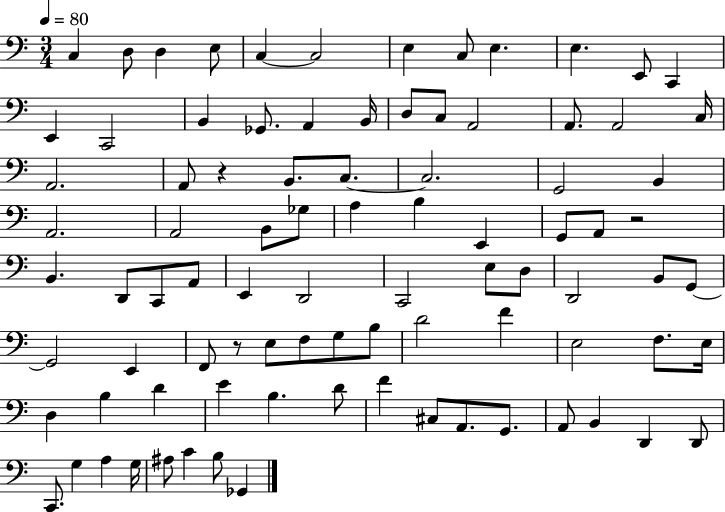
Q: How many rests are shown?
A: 3